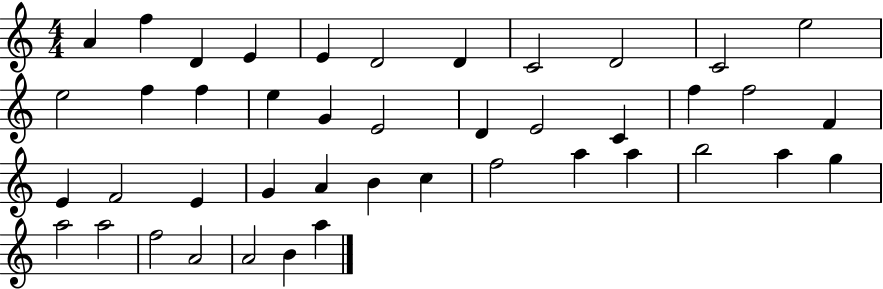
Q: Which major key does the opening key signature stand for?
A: C major